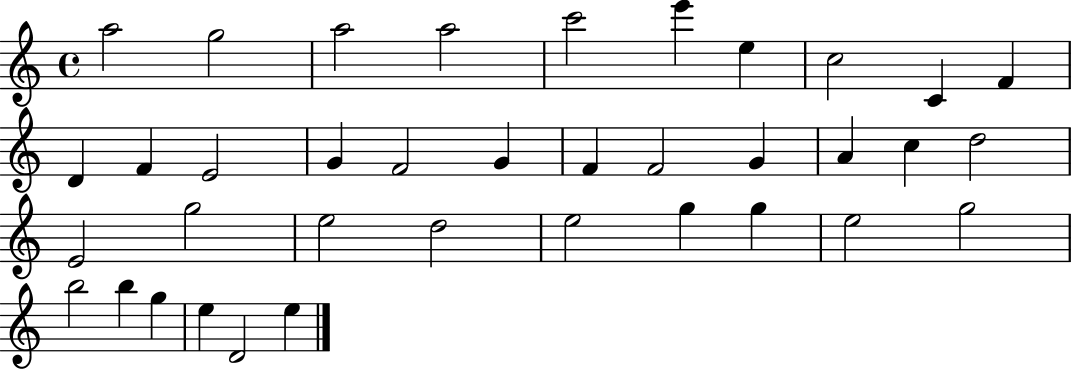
{
  \clef treble
  \time 4/4
  \defaultTimeSignature
  \key c \major
  a''2 g''2 | a''2 a''2 | c'''2 e'''4 e''4 | c''2 c'4 f'4 | \break d'4 f'4 e'2 | g'4 f'2 g'4 | f'4 f'2 g'4 | a'4 c''4 d''2 | \break e'2 g''2 | e''2 d''2 | e''2 g''4 g''4 | e''2 g''2 | \break b''2 b''4 g''4 | e''4 d'2 e''4 | \bar "|."
}